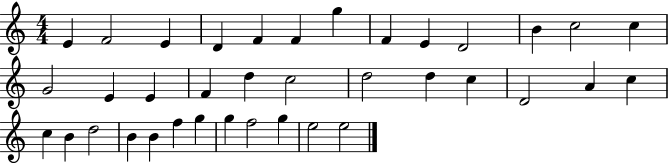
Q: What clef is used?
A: treble